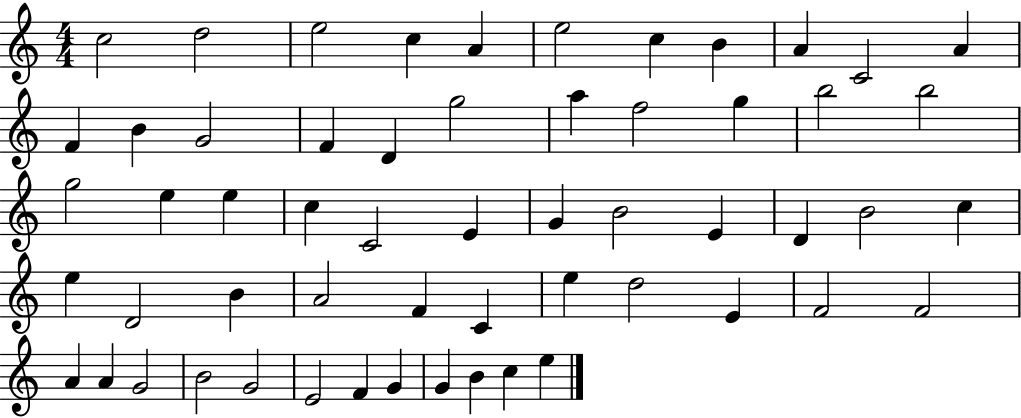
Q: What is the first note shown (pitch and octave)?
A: C5